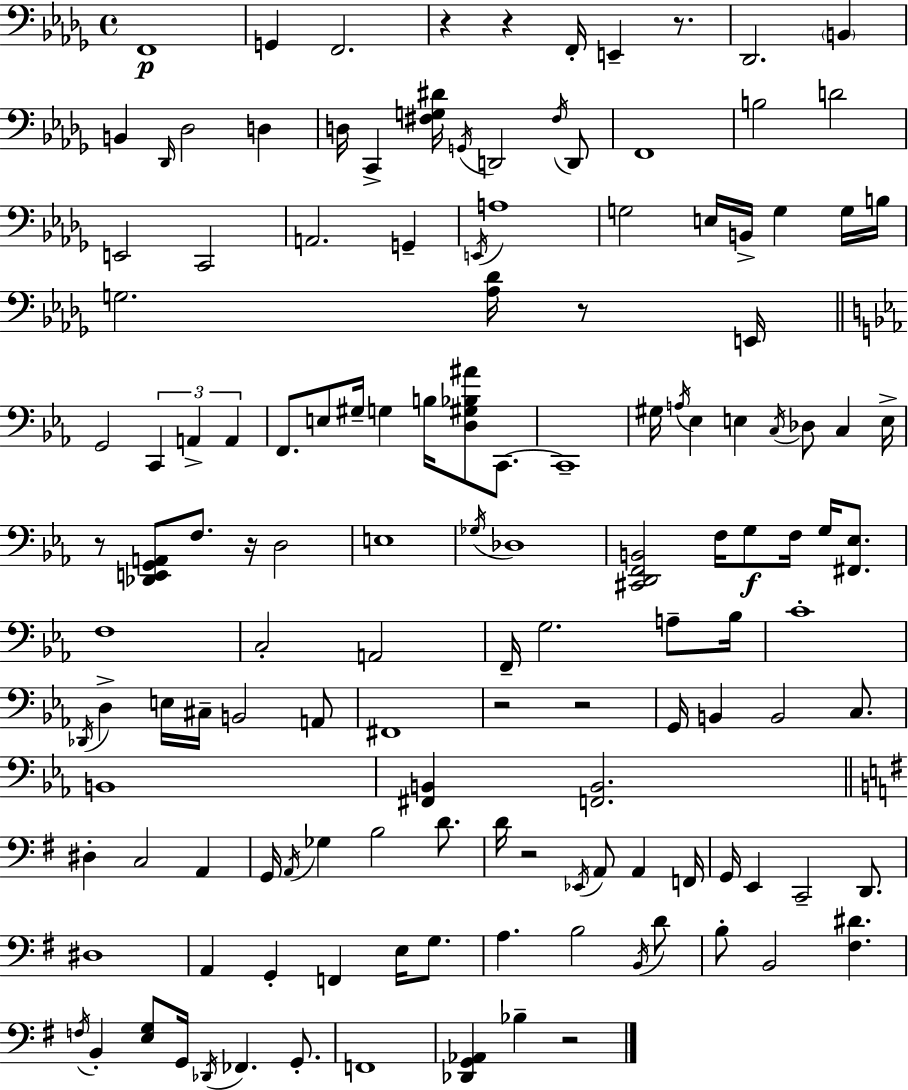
F2/w G2/q F2/h. R/q R/q F2/s E2/q R/e. Db2/h. B2/q B2/q {Db2/s} Db3/h D3/q D3/s C2/q [F#3,G3,D#4]/s {G2/s} D2/h {F#3/s} D2/e F2/w B3/h D4/h E2/h C2/h A2/h. G2/q {E2/s} A3/w G3/h E3/s B2/s G3/q G3/s B3/s G3/h. [Ab3,Db4]/s R/e E2/s G2/h 3(C2/q A2/q A2/q) F2/e. E3/e G#3/s G3/q B3/s [D3,G#3,Bb3,A#4]/e C2/e. C2/w G#3/s {A3/s} Eb3/q E3/q {C3/s} Db3/e C3/q E3/s R/e [Db2,E2,G2,A2]/e F3/e. R/s D3/h E3/w {Gb3/s} Db3/w [C#2,D2,F2,B2]/h F3/s G3/e F3/s G3/s [F#2,Eb3]/e. F3/w C3/h A2/h F2/s G3/h. A3/e Bb3/s C4/w {Db2/s} D3/q E3/s C#3/s B2/h A2/e F#2/w R/h R/h G2/s B2/q B2/h C3/e. B2/w [F#2,B2]/q [F2,B2]/h. D#3/q C3/h A2/q G2/s {A2/s} Gb3/q B3/h D4/e. D4/s R/h {Eb2/s} A2/e A2/q F2/s G2/s E2/q C2/h D2/e. D#3/w A2/q G2/q F2/q E3/s G3/e. A3/q. B3/h {B2/s} D4/e B3/e B2/h [F#3,D#4]/q. {F3/s} B2/q [E3,G3]/e G2/s {Db2/s} Fb2/q. G2/e. F2/w [Db2,G2,Ab2]/q Bb3/q R/h